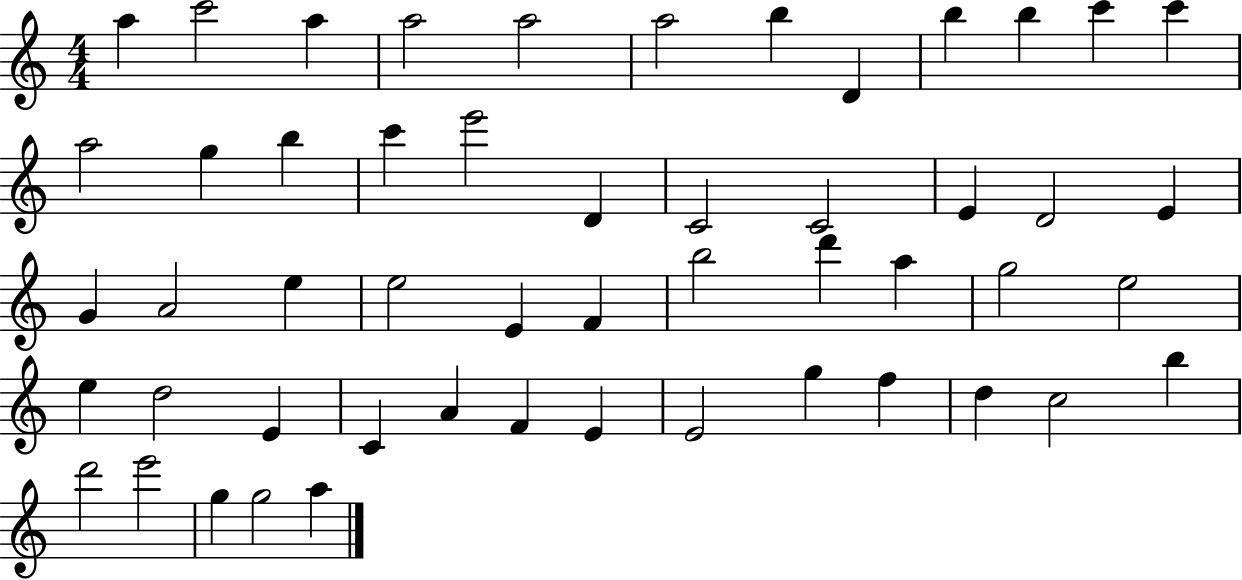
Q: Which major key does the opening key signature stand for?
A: C major